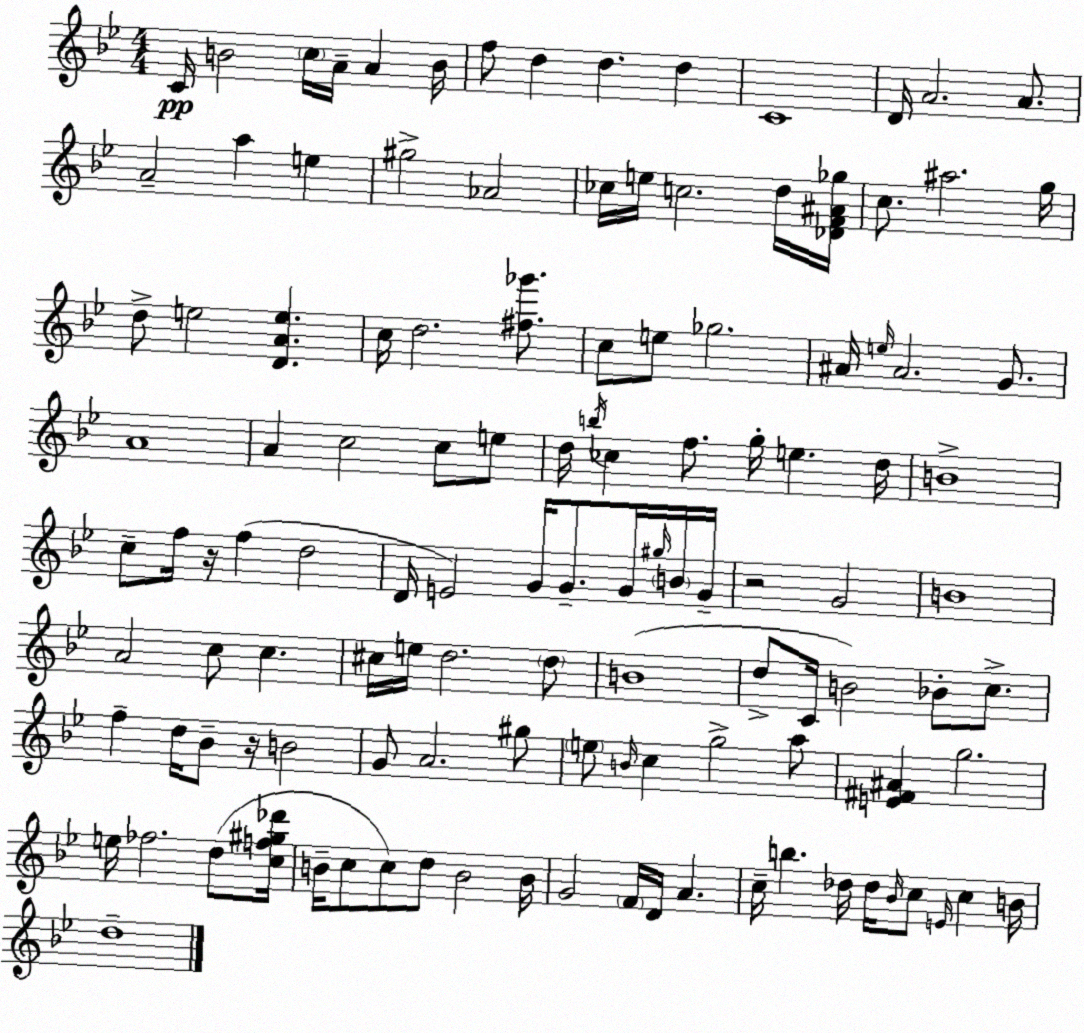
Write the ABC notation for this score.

X:1
T:
M:4/4
L:1/8
K:Gm
!pp!C/2 =B4 c/2 !tenuto!A/2 A2 =B/2 | f d2 d3 d2 | C8 | D/2 A6 A3/2 |
!tenuto!A4 a2 =e2 | !accent!^g4 _A4 | _c/2 =e/2 =c6 d/2 [_DF^A_g]/2 | c3/2 ^a6 g/2 |
!accent!d =e4 [DA=e]3 | c/2 d6 [^f_g']3/2 | c =e _g6 | ^A/2 {=e/2} ^A6 G3/2 |
A8 | A2 c4 c =e | d/2 {/=b/2} _c2 f3/2 .g/2 =e3 d/2 | !accent!=B8 |
!tenuto!c f/2 z/2 (f2 d4 | D/2 =E4) G/2 !tenuto!G3/2 G/2 {^g/2} =B/2 !tenuto!=G/2 | z4 G4 | =B8 |
A4 c c3 | ^c/2 =e/2 d6 d | (=B8 | !accent!d C/2 =B4) ._B !accent!c3/2 |
!tenuto!f2 d/2 !tenuto!B z/2 =B4 | G A6 ^g | =e {=B/2} c2 !accent!g4 a | [=E^F^A]2 g6 |
=e/2 _f6 (d [c=f^g_d']/2 | !tenuto!=B/2 c c) d =B4 =B/2 | G4 F/2 D/2 A3 | !tenuto!c/2 =b3 _d/2 _d/2 {_B/2} c {=E/2} c2 =B/2 |
!tenuto!d8 |]